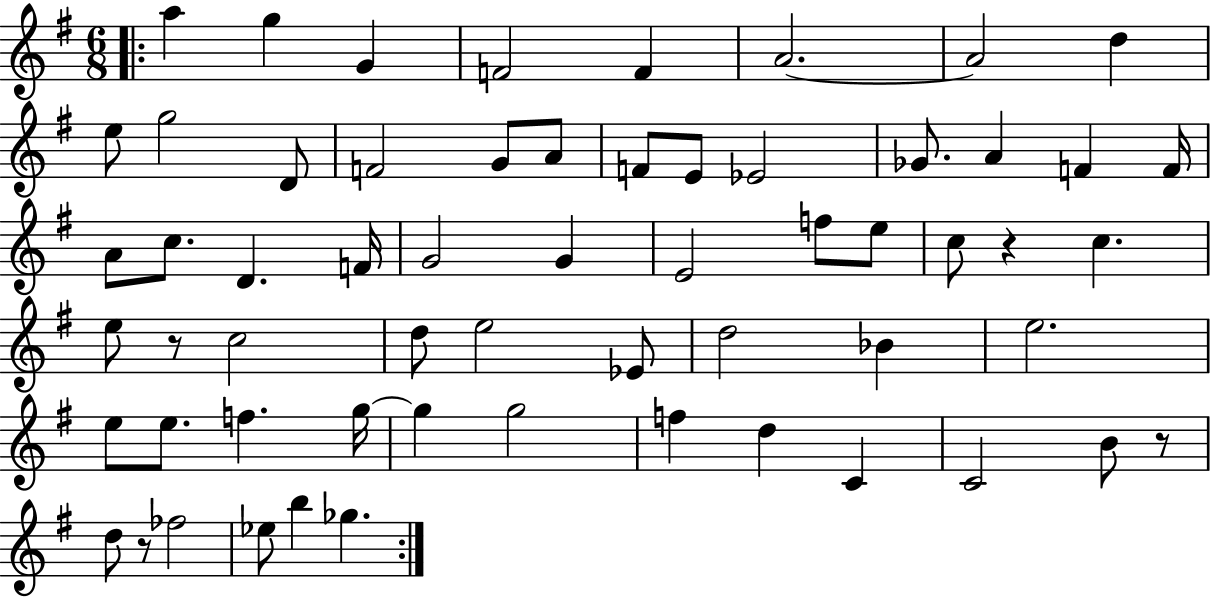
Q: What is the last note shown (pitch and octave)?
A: Gb5